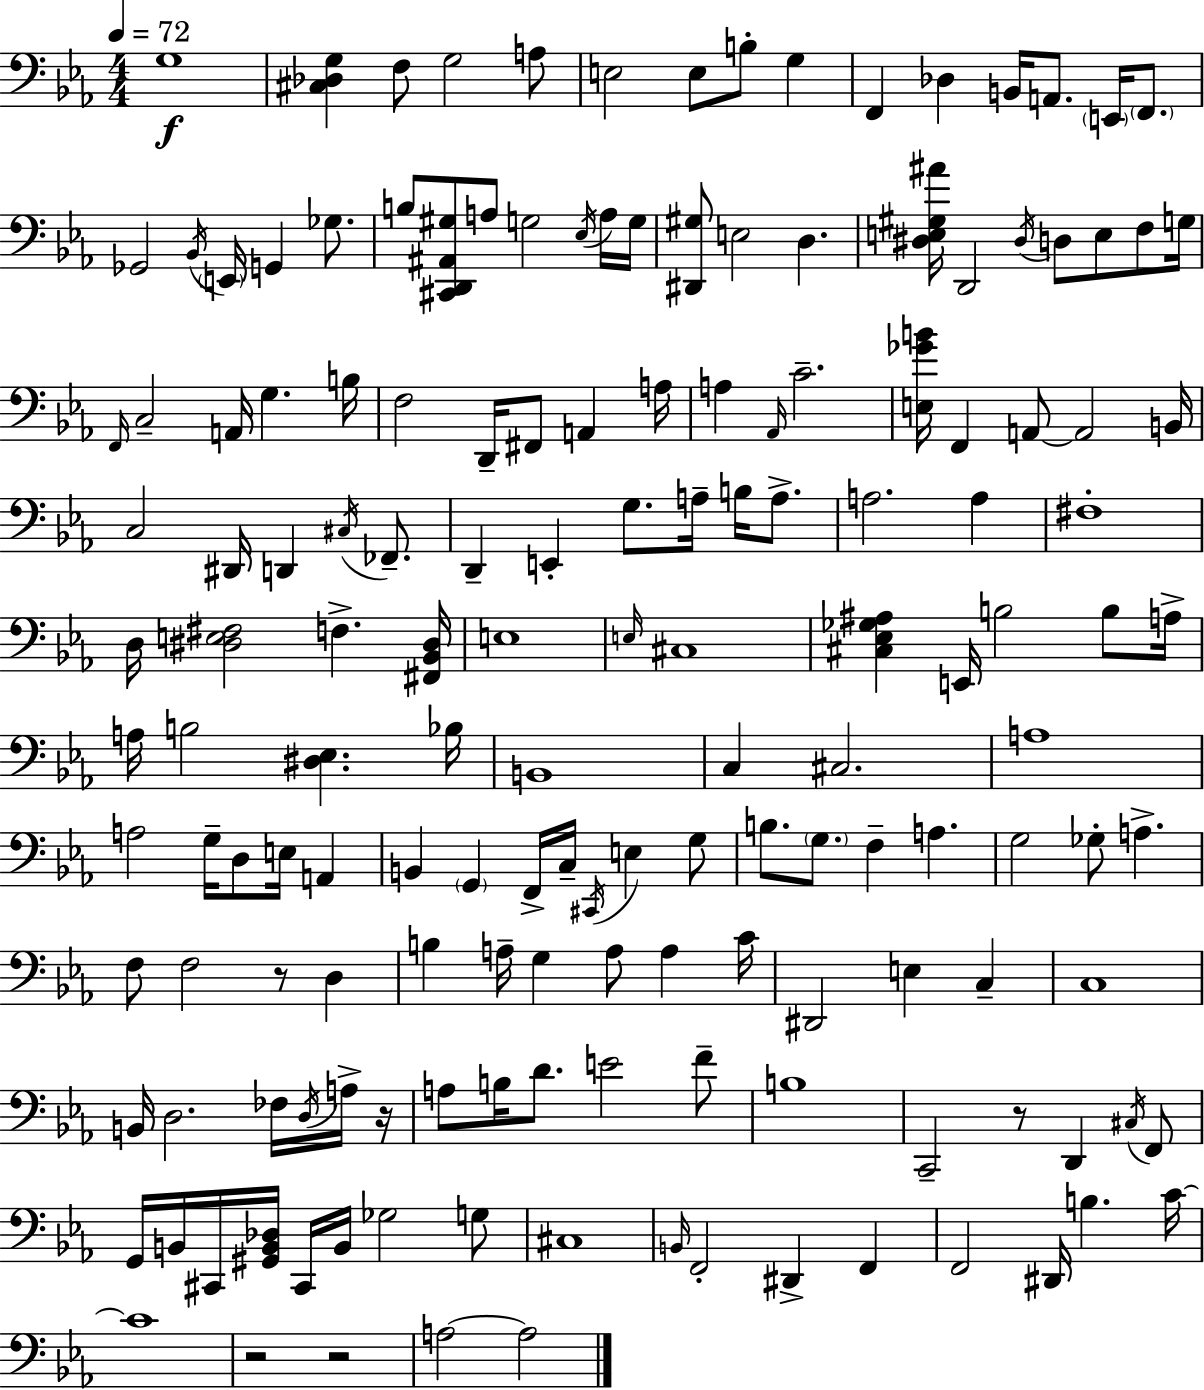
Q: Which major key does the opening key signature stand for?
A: Eb major